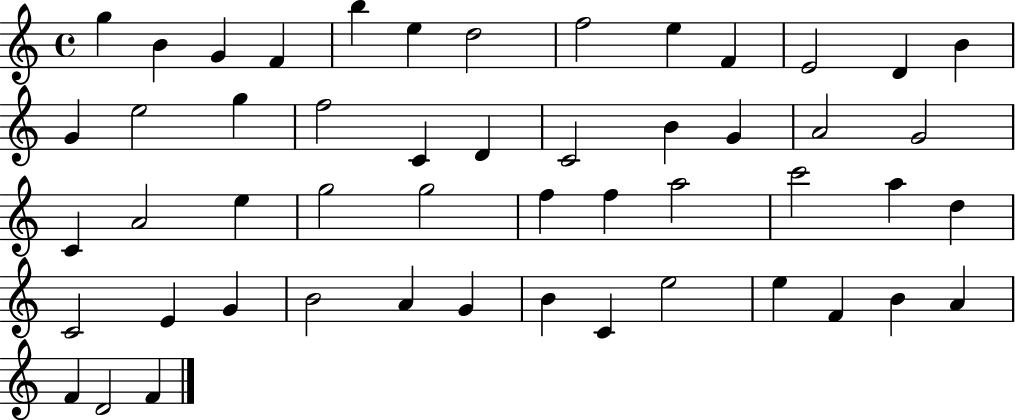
X:1
T:
M:C
L:1/8
K:C
g2 B2 G2 F2 | b2 e2 d4 | f4 e2 F2 | E4 D2 B2 |
G2 e4 g2 | f4 C2 D2 | C4 B2 G2 | A4 G4 |
C2 A4 e2 | g4 g4 | f2 f2 a4 | c'4 a2 d2 |
C4 E2 G2 | B4 A2 G2 | B2 C2 e4 | e2 F2 B2 A2 |
F2 D4 F2 |]